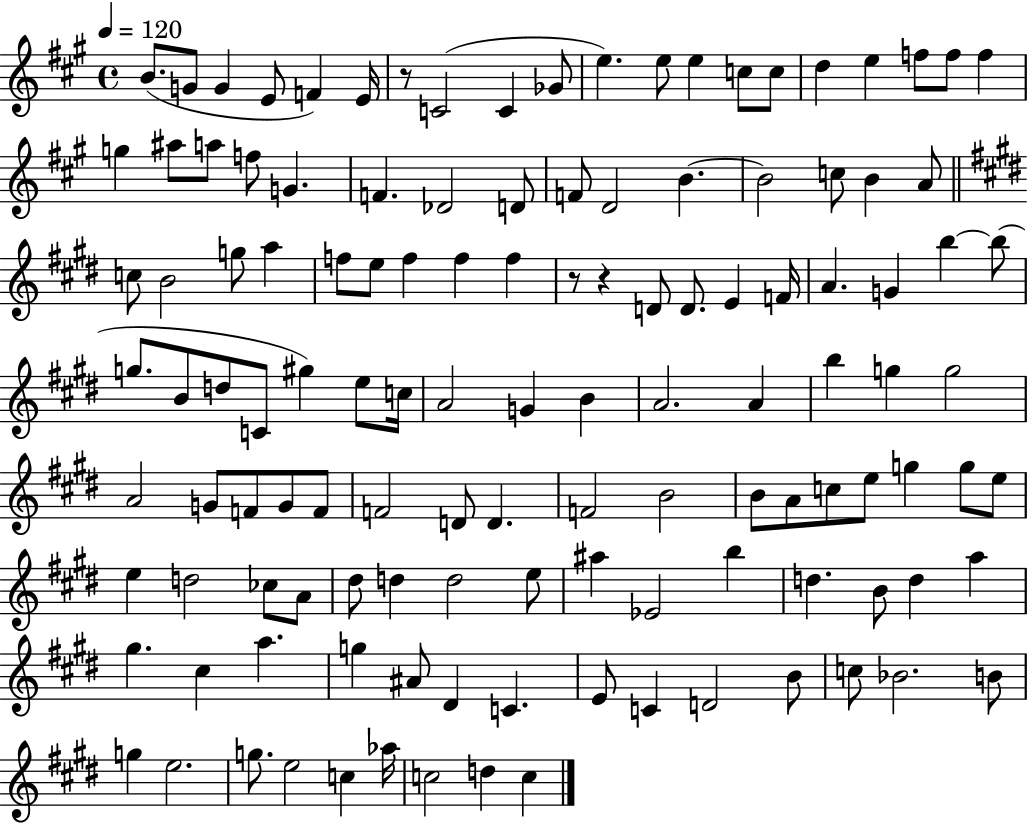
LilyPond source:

{
  \clef treble
  \time 4/4
  \defaultTimeSignature
  \key a \major
  \tempo 4 = 120
  b'8.( g'8 g'4 e'8 f'4) e'16 | r8 c'2( c'4 ges'8 | e''4.) e''8 e''4 c''8 c''8 | d''4 e''4 f''8 f''8 f''4 | \break g''4 ais''8 a''8 f''8 g'4. | f'4. des'2 d'8 | f'8 d'2 b'4.~ | b'2 c''8 b'4 a'8 | \break \bar "||" \break \key e \major c''8 b'2 g''8 a''4 | f''8 e''8 f''4 f''4 f''4 | r8 r4 d'8 d'8. e'4 f'16 | a'4. g'4 b''4~ b''8( | \break g''8. b'8 d''8 c'8 gis''4) e''8 c''16 | a'2 g'4 b'4 | a'2. a'4 | b''4 g''4 g''2 | \break a'2 g'8 f'8 g'8 f'8 | f'2 d'8 d'4. | f'2 b'2 | b'8 a'8 c''8 e''8 g''4 g''8 e''8 | \break e''4 d''2 ces''8 a'8 | dis''8 d''4 d''2 e''8 | ais''4 ees'2 b''4 | d''4. b'8 d''4 a''4 | \break gis''4. cis''4 a''4. | g''4 ais'8 dis'4 c'4. | e'8 c'4 d'2 b'8 | c''8 bes'2. b'8 | \break g''4 e''2. | g''8. e''2 c''4 aes''16 | c''2 d''4 c''4 | \bar "|."
}